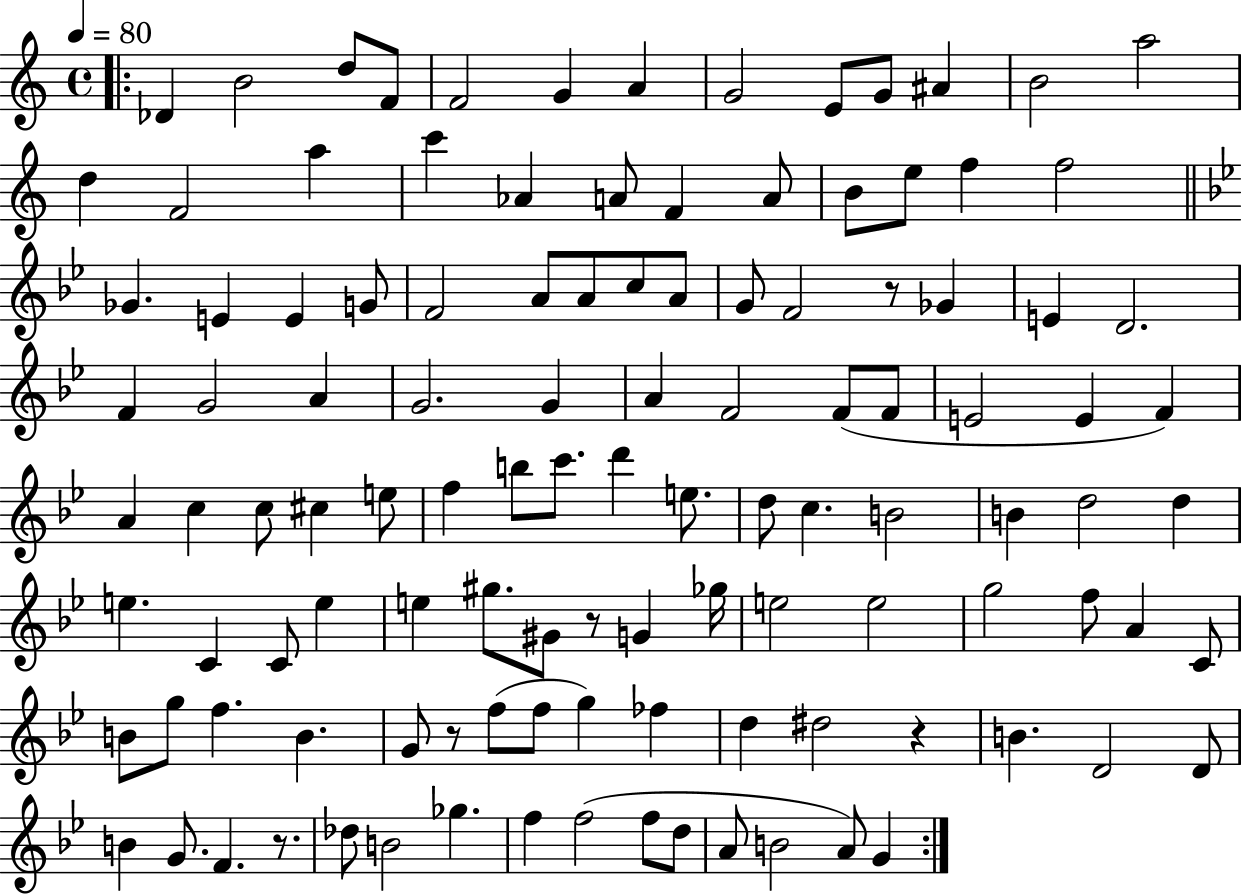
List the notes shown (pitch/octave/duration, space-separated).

Db4/q B4/h D5/e F4/e F4/h G4/q A4/q G4/h E4/e G4/e A#4/q B4/h A5/h D5/q F4/h A5/q C6/q Ab4/q A4/e F4/q A4/e B4/e E5/e F5/q F5/h Gb4/q. E4/q E4/q G4/e F4/h A4/e A4/e C5/e A4/e G4/e F4/h R/e Gb4/q E4/q D4/h. F4/q G4/h A4/q G4/h. G4/q A4/q F4/h F4/e F4/e E4/h E4/q F4/q A4/q C5/q C5/e C#5/q E5/e F5/q B5/e C6/e. D6/q E5/e. D5/e C5/q. B4/h B4/q D5/h D5/q E5/q. C4/q C4/e E5/q E5/q G#5/e. G#4/e R/e G4/q Gb5/s E5/h E5/h G5/h F5/e A4/q C4/e B4/e G5/e F5/q. B4/q. G4/e R/e F5/e F5/e G5/q Fb5/q D5/q D#5/h R/q B4/q. D4/h D4/e B4/q G4/e. F4/q. R/e. Db5/e B4/h Gb5/q. F5/q F5/h F5/e D5/e A4/e B4/h A4/e G4/q